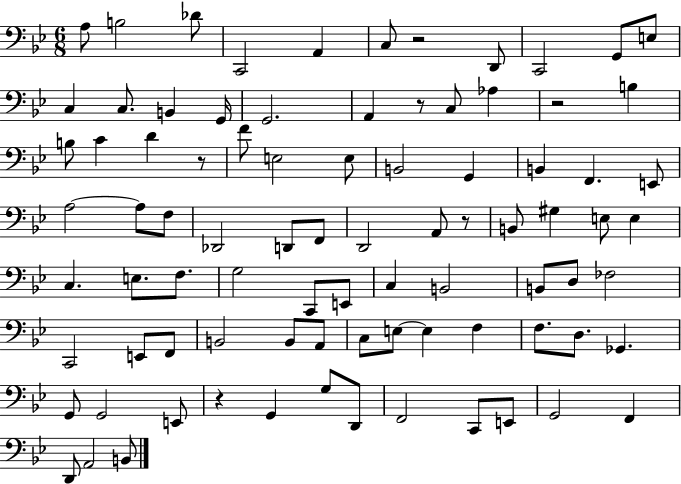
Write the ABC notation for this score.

X:1
T:
M:6/8
L:1/8
K:Bb clef=bass
A, =B,4 _D | C,,4 A,,2 | C, z4 D,, | C,,4 G,, =E, |
C,2 C,3/2 =B,,2 G,,/2 | G,,6 | A,,2 z C, _A,2 | z4 =B,2 |
=B, C2 D2 z | F =E,4 =E, | =B,,4 G,,2 | =B,,2 F,,3 =E,, |
A,4- A, F, | _D,,4 =D,, F,, | D,,4 A,, z | =B,, ^G,2 =E, =E,2 |
C,3 =E,3/2 F,3/2 | G,4 C,, =E,, | C,2 =B,,4 | =B,, D, _F,4 |
C,,4 =E,, F,, | =B,,4 =B,, A,, | C, =E,- =E,2 F,2 | F,3/2 D,3/2 _G,,3 |
G,, G,,4 =E,, | z2 G,,2 G, D,, | F,,4 C,, =E,, | G,,4 F,,2 |
D,, A,,4 =B,, |]